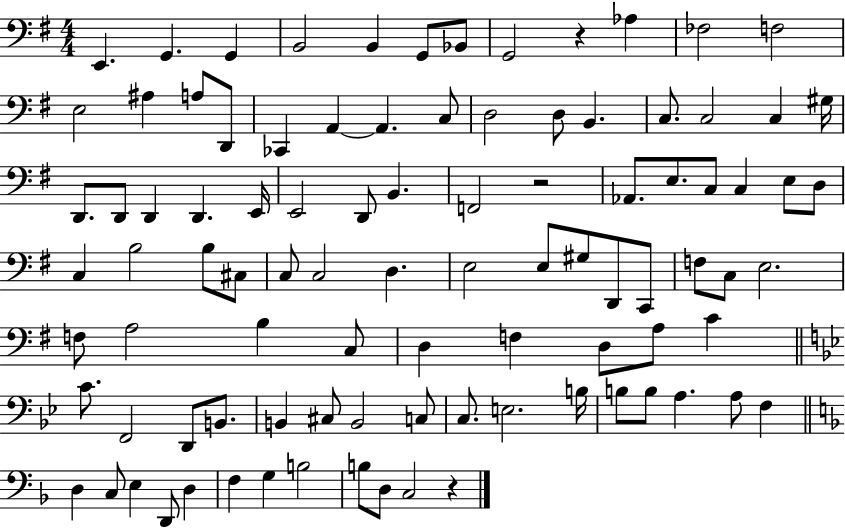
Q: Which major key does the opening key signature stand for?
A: G major